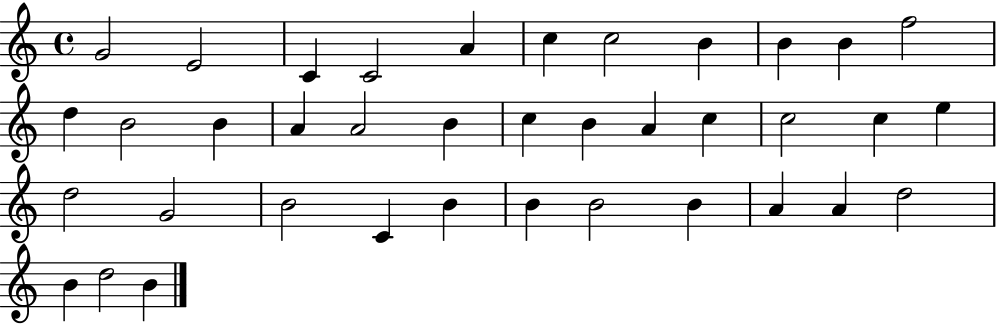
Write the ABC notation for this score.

X:1
T:
M:C
L:1/8
K:C
G4 E4 | C2 C4 A2 | c2 c4 B2 | B2 B2 f4 |
d2 B4 B2 | A2 A4 B2 | c2 B2 A2 c2 | c4 c2 e2 |
d4 G4 | B4 C2 B2 | B2 B4 B2 | A2 A2 d4 |
B2 d4 B2 |]